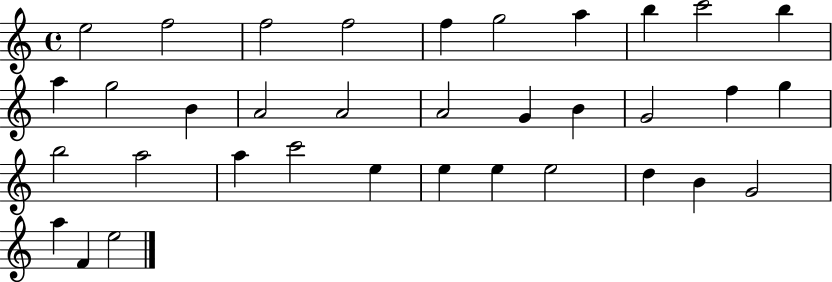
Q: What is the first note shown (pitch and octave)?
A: E5